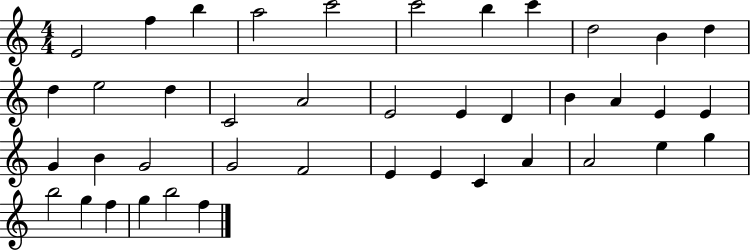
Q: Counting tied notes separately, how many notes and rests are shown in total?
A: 41